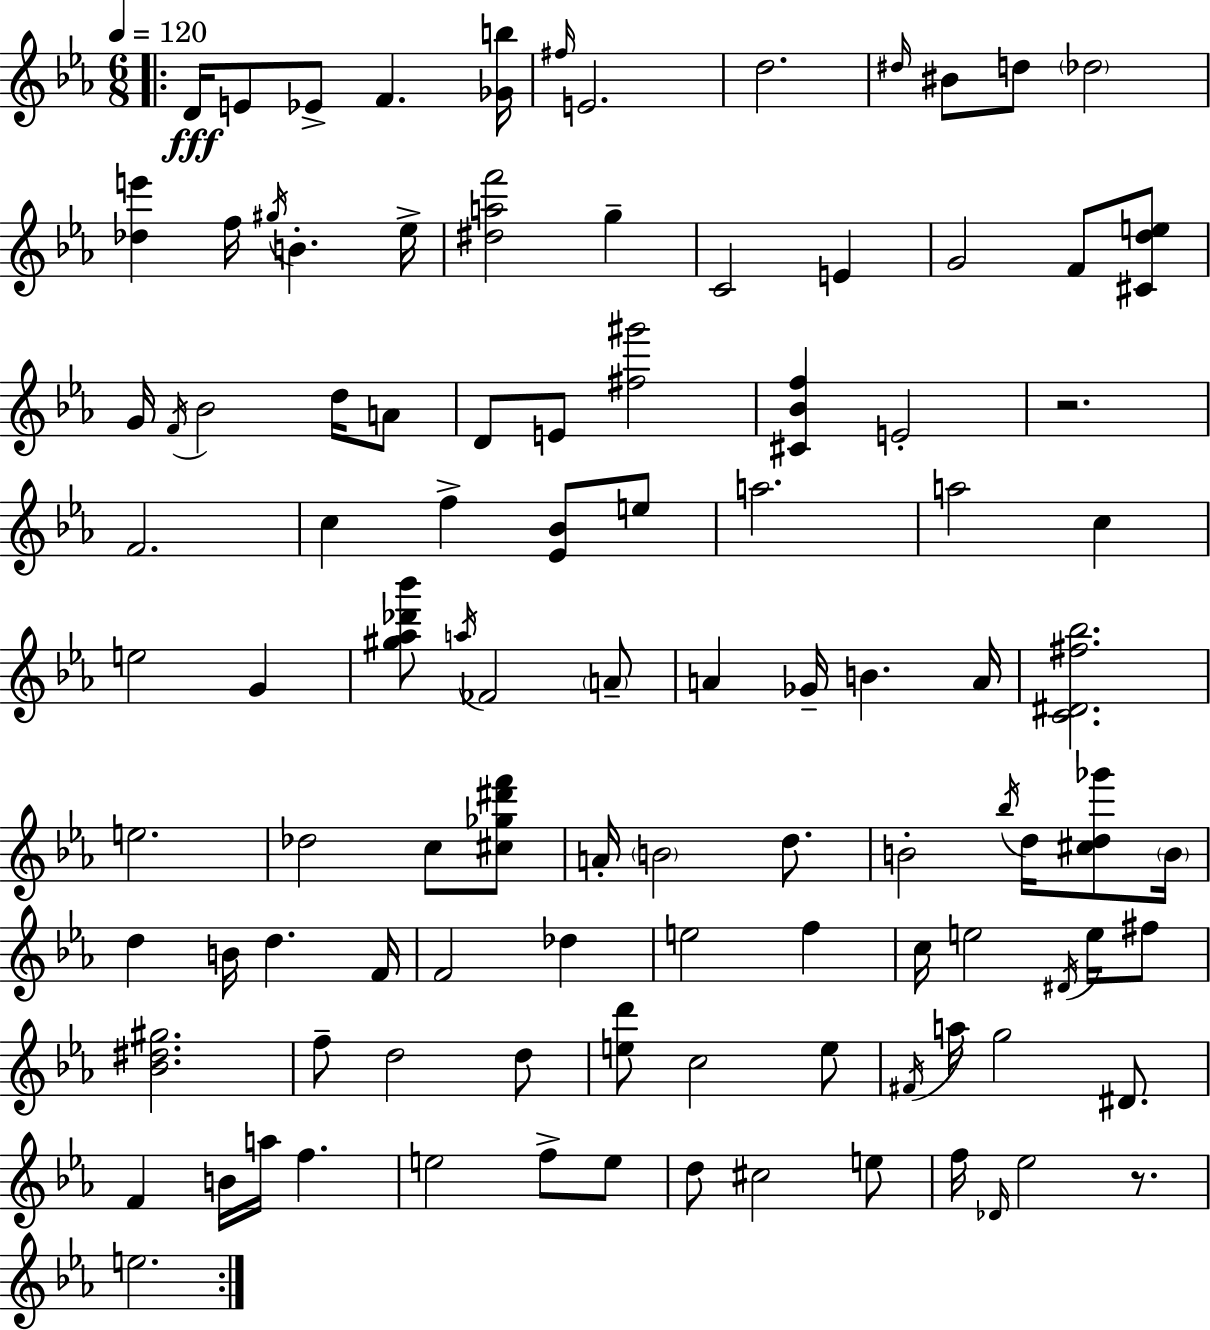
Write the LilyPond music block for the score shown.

{
  \clef treble
  \numericTimeSignature
  \time 6/8
  \key c \minor
  \tempo 4 = 120
  \repeat volta 2 { \bar ".|:" d'16\fff e'8 ees'8-> f'4. <ges' b''>16 | \grace { fis''16 } e'2. | d''2. | \grace { dis''16 } bis'8 d''8 \parenthesize des''2 | \break <des'' e'''>4 f''16 \acciaccatura { gis''16 } b'4.-. ees''16-> | <dis'' a'' f'''>2 g''4-- | c'2 e'4 | g'2 f'8 <cis' d'' e''>8 | \break g'16 \acciaccatura { f'16 } bes'2 d''16 a'8 | d'8 e'8 <fis'' gis'''>2 | <cis' bes' f''>4 e'2-. | r2. | \break f'2. | c''4 f''4-> <ees' bes'>8 e''8 | a''2. | a''2 c''4 | \break e''2 g'4 | <gis'' aes'' des''' bes'''>8 \acciaccatura { a''16 } fes'2 \parenthesize a'8-- | a'4 ges'16-- b'4. a'16 | <c' dis' fis'' bes''>2. | \break e''2. | des''2 c''8 <cis'' ges'' dis''' f'''>8 | a'16-. \parenthesize b'2 d''8. | b'2-. \acciaccatura { bes''16 } d''16 <cis'' d'' ges'''>8 \parenthesize b'16 | \break d''4 b'16 d''4. f'16 | f'2 des''4 | e''2 f''4 | c''16 e''2 \acciaccatura { dis'16 } e''16 fis''8 | \break <bes' dis'' gis''>2. | f''8-- d''2 d''8 | <e'' d'''>8 c''2 e''8 | \acciaccatura { fis'16 } a''16 g''2 dis'8. | \break f'4 b'16 a''16 f''4. | e''2 f''8-> e''8 | d''8 cis''2 e''8 | f''16 \grace { des'16 } ees''2 r8. | \break e''2. | }
}